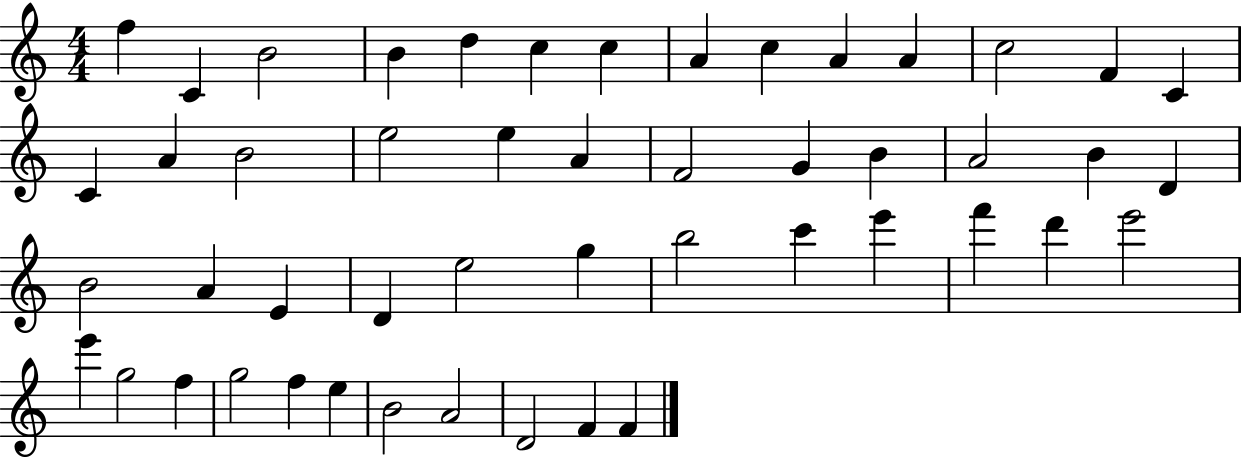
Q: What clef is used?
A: treble